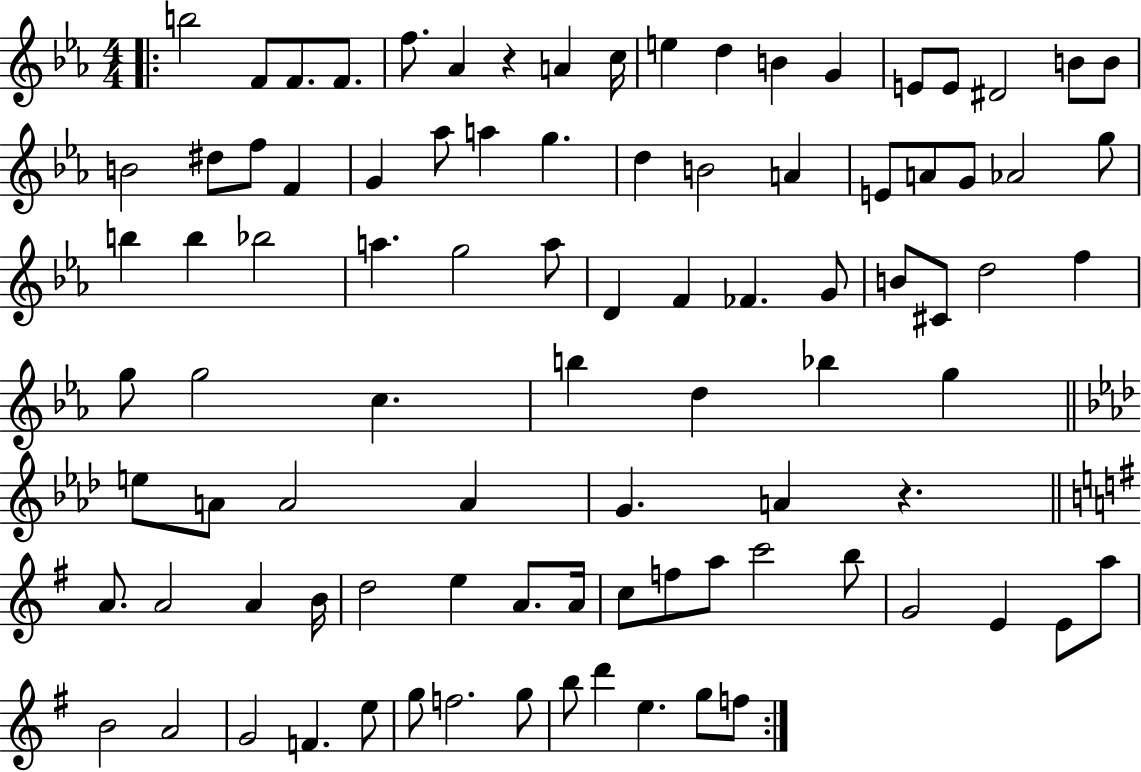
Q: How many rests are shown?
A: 2